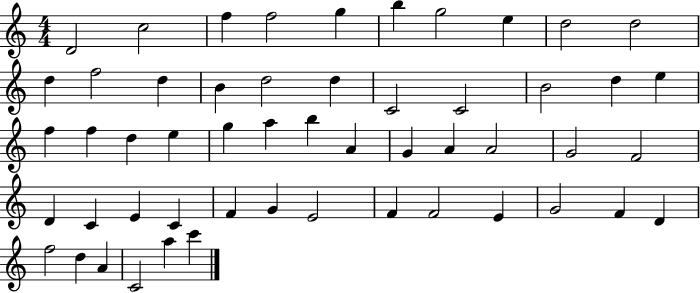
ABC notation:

X:1
T:
M:4/4
L:1/8
K:C
D4 c4 | f2 f4 g2 | b2 g4 e2 | d4 d4 |
d2 f4 d2 | B2 d4 d2 | C4 C4 | B4 d2 e2 |
f2 f2 d2 e2 | g2 a2 b2 A2 | G2 A2 A4 | G4 F4 |
D2 C2 E2 C2 | F2 G2 E4 | F2 F4 E2 | G4 F2 D2 |
f4 d2 A2 | C4 a2 c'2 |]